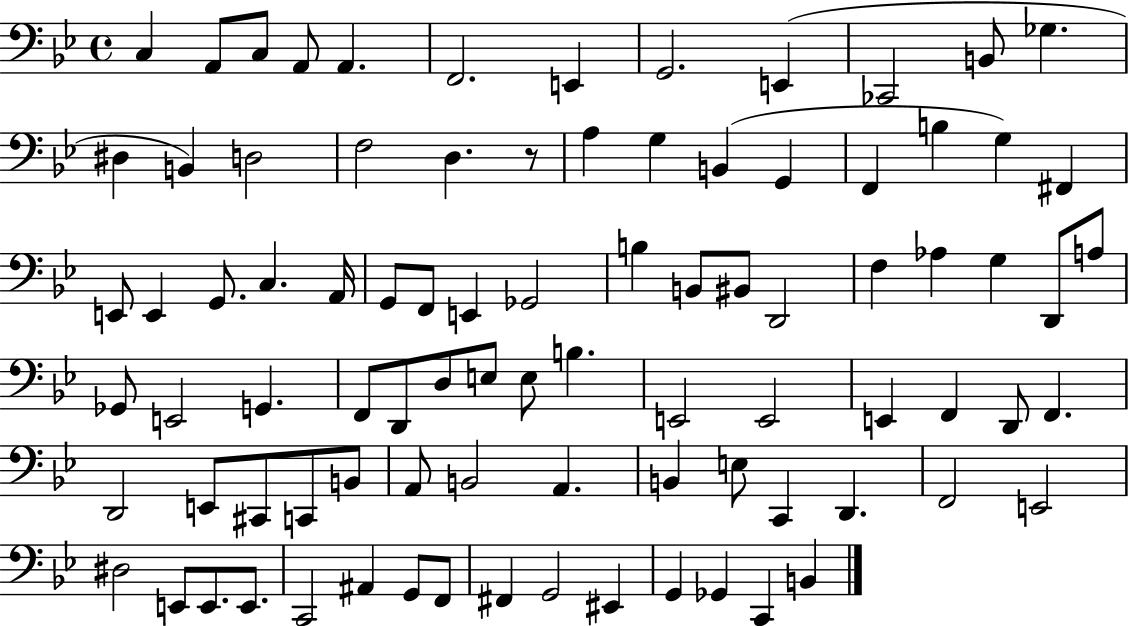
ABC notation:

X:1
T:
M:C
L:1/8
K:Bb clef=bass
C,2 A,, C, A,, A,,3 | F,,6 =E,,2 | G,,6 (=E,,2 | _C,,4 =B,, _G,3 |
^D,2 =B,,2) =D,4 | F,4 D,3 z | A,2 G,2 (=B,,2 G,,2 | F,,2 =B,2 G,2) ^F,,2 |
=E,, =E,,2 G,,3/2 C,3 A,,/2 | G,, F,, =E,,2 _G,,4 | =B,2 =B,, ^B,, D,,4 | F,2 _A,2 G,2 D,, =A, |
_G,, =E,,4 =G,,3 | F,, D,, D, =E, =E, =B,3 | =E,,4 =E,,4 | =E,,2 F,,2 D,, F,,3 |
D,,4 =E,, ^C,, =C,, =B,, | A,, =B,,4 A,,3 | =B,,2 =E, C,,2 D,,3 | F,,4 =E,,4 |
^D,4 =E,, =E,,3/2 =E,,3/2 | C,,4 ^A,,2 G,, F,, | ^F,,2 G,,4 ^E,,2 | G,,2 _G,,2 C,,2 =B,,2 |]